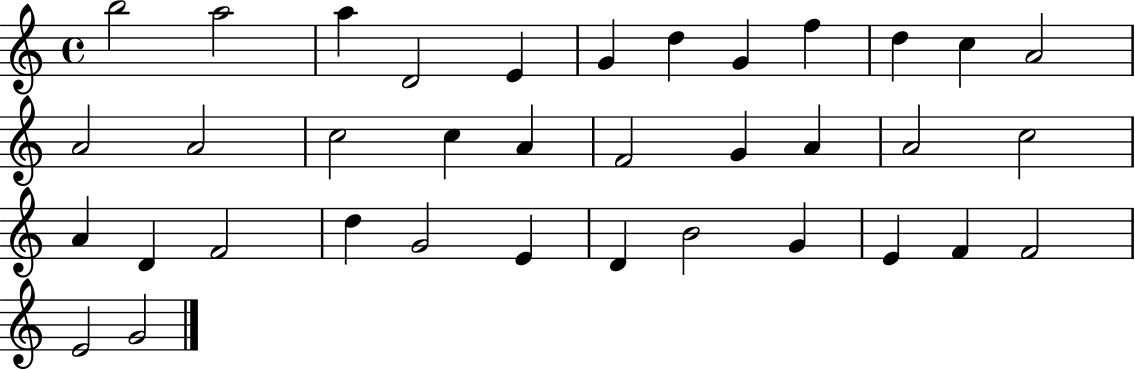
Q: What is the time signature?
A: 4/4